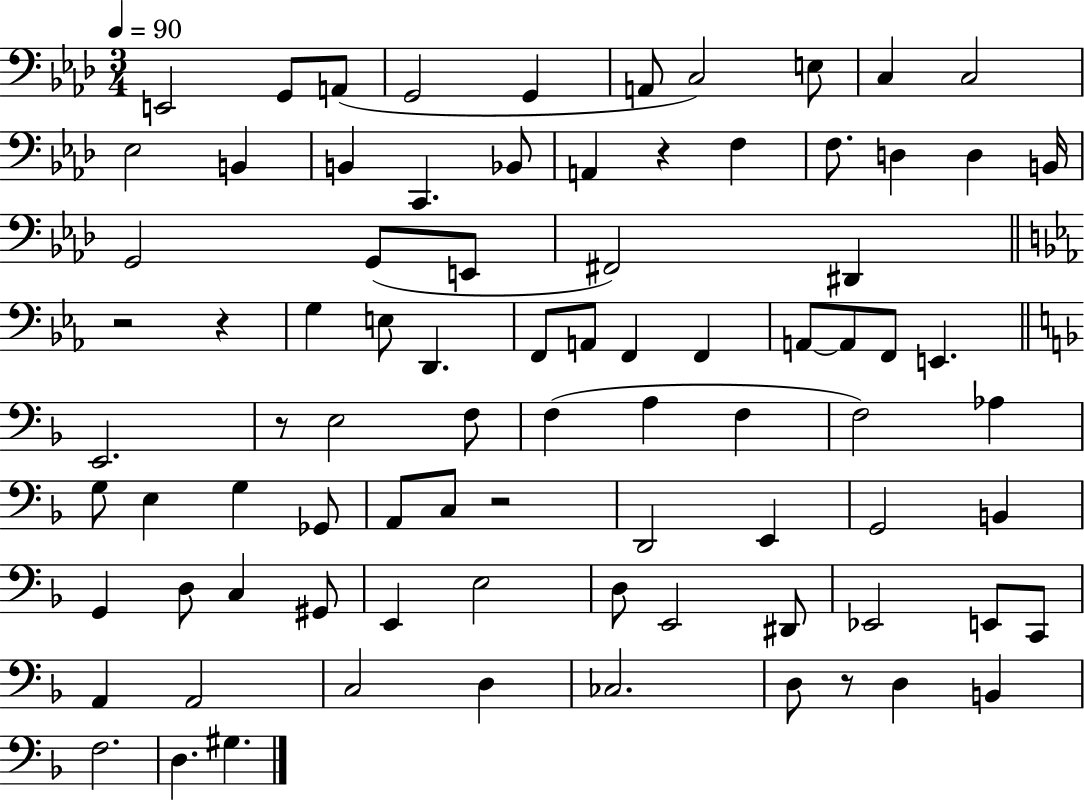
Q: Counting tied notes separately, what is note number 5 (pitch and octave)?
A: G2